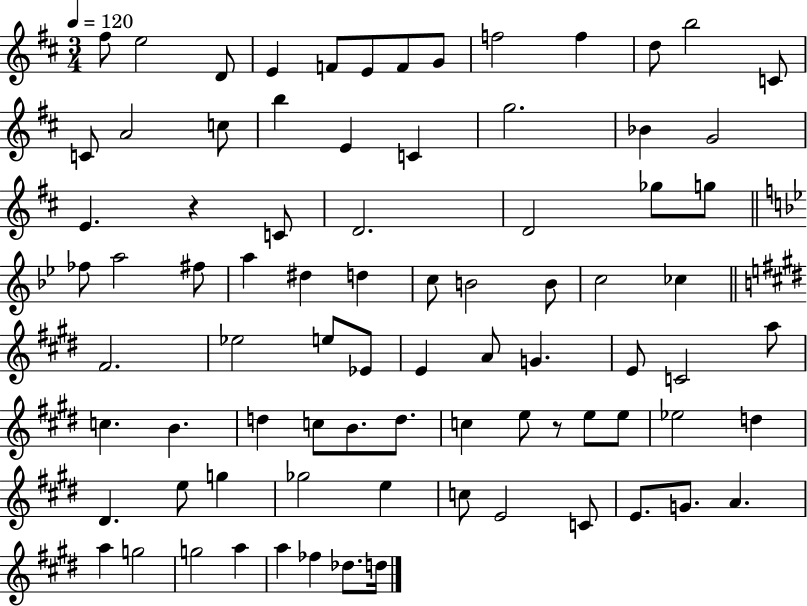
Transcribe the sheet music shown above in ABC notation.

X:1
T:
M:3/4
L:1/8
Q:1/4=120
K:D
f e4 D | E2 =F E =F G | =f4 =f2 | d b4 =C |
=C A4 =c | b2 E2 =C2 | g6 | _B2 G4 |
E3 z2 =C | D6 | D4 _g =g ||
K:Bb
_f a4 ^f | a2 ^d2 =d2 | c =B4 =B | c4 _c2 ||
K:E
F6 | _e4 =e _E | E2 A =G3 | E =C4 a |
=c3 B3 | =d2 =c B3/2 =d3/2 | =c2 e z e e | _e4 =d2 |
D3 e =g2 | _g4 e2 | =c E4 =C | E3/2 =G3/2 A3 |
a2 =g4 | =g4 a2 | a2 _f2 _d3/2 =d/2 |]